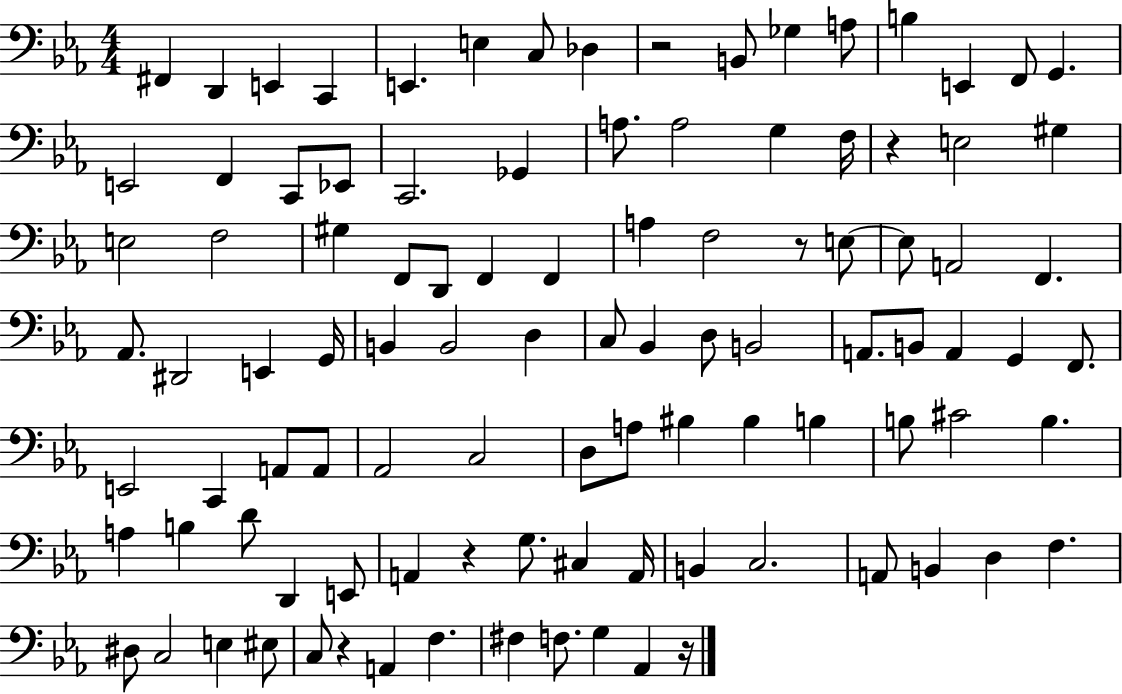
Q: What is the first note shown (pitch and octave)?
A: F#2